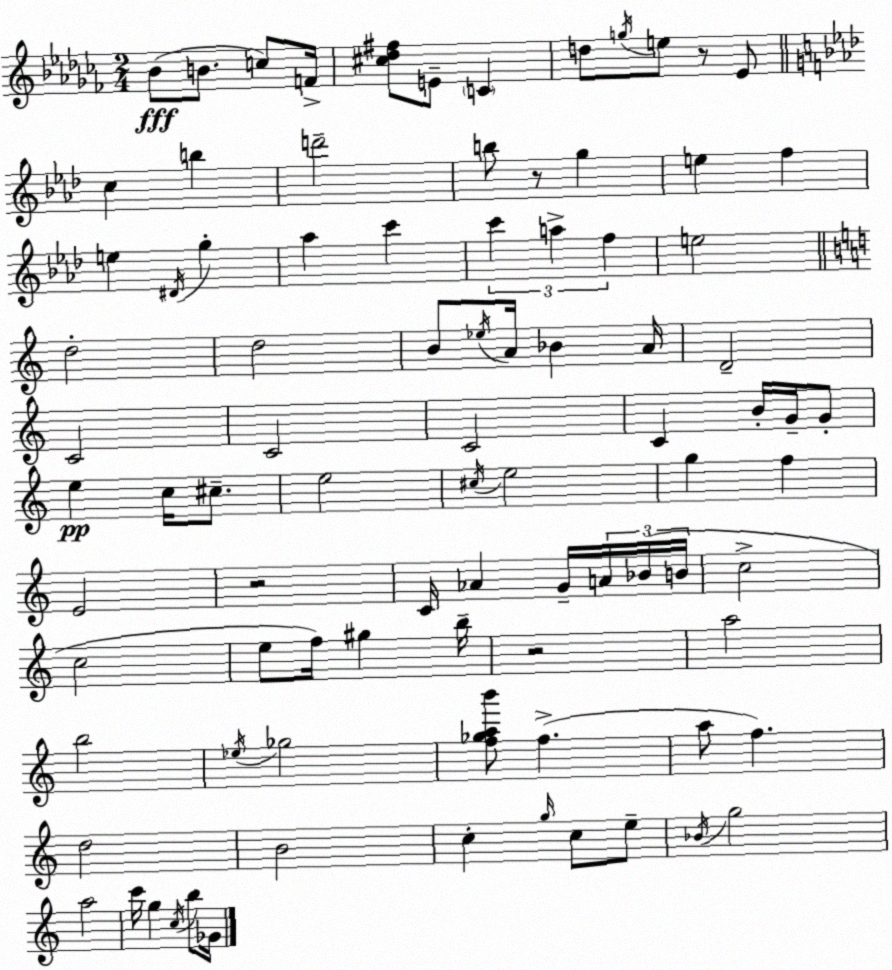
X:1
T:
M:2/4
L:1/8
K:Abm
(!fff!B =B3/2 =c) !accent!=F/2 | [^cd^f] !tenuto!=E =C2 | =d {/=g/2} =e z _E ||
K:Ab
c2 =b2 | !tenuto!=d'4 | =b z g2 | =e2 f2 |
=e2 {/^D/2} .g2 | a2 c'2 | (3c'2 !accent!=a2 f2 | =e4 ||
K:C
.d4 | d4 | B {/_e/2} A/2 _B2 A/2 | !tenuto!D4 |
C4 | C4 | C4 | C2 .B/2 !tenuto!G/2 .G |
!pp!e2 c/2 !tenuto!^c3/2 | e4 | {/^c/2} e4 | g2 f2 |
E4 | z4 | C/2 _A2 !tenuto!G/2 (3=A/2 (_B/2 =B/2 | !accent!c4 |
c4 | e f/2) ^g2 !tenuto!b/2 | z4 | a4 |
b4 | {/_e/2} _g4 | [f_gab'] (!accent!f3 | a f3) |
d4 | B4 | .c2 {g/2} c !tenuto!e | {/_B/2} g4 |
a4 | c'/2 g2 {/c/2} b _G/2 |]